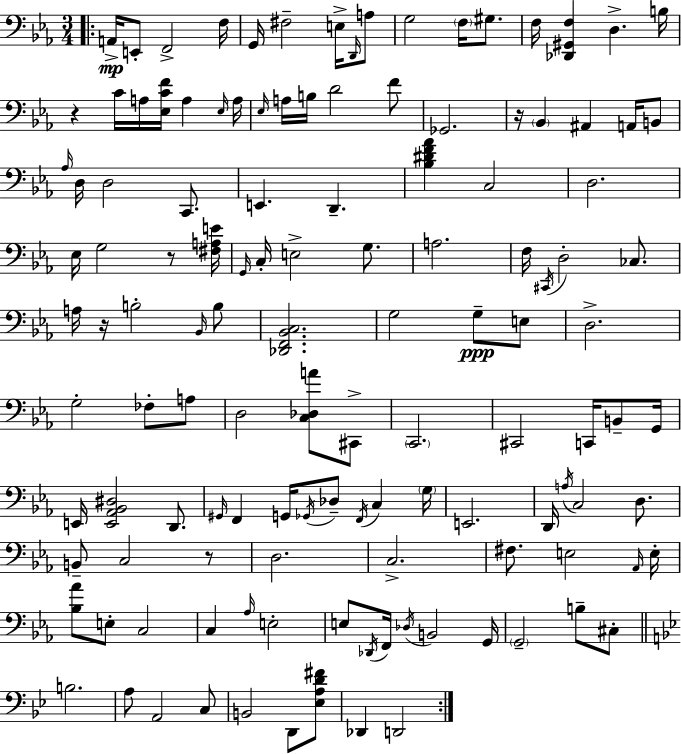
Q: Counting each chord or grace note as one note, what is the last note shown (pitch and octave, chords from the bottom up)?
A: D2